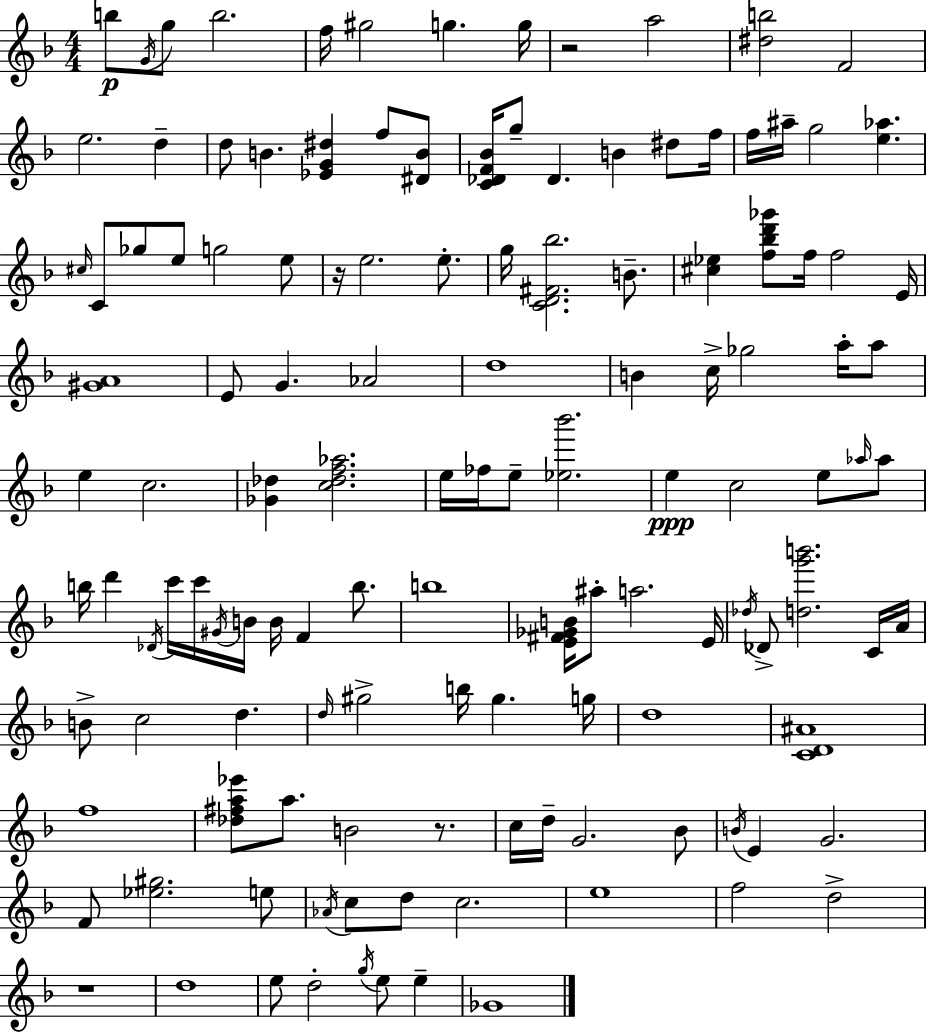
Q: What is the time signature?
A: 4/4